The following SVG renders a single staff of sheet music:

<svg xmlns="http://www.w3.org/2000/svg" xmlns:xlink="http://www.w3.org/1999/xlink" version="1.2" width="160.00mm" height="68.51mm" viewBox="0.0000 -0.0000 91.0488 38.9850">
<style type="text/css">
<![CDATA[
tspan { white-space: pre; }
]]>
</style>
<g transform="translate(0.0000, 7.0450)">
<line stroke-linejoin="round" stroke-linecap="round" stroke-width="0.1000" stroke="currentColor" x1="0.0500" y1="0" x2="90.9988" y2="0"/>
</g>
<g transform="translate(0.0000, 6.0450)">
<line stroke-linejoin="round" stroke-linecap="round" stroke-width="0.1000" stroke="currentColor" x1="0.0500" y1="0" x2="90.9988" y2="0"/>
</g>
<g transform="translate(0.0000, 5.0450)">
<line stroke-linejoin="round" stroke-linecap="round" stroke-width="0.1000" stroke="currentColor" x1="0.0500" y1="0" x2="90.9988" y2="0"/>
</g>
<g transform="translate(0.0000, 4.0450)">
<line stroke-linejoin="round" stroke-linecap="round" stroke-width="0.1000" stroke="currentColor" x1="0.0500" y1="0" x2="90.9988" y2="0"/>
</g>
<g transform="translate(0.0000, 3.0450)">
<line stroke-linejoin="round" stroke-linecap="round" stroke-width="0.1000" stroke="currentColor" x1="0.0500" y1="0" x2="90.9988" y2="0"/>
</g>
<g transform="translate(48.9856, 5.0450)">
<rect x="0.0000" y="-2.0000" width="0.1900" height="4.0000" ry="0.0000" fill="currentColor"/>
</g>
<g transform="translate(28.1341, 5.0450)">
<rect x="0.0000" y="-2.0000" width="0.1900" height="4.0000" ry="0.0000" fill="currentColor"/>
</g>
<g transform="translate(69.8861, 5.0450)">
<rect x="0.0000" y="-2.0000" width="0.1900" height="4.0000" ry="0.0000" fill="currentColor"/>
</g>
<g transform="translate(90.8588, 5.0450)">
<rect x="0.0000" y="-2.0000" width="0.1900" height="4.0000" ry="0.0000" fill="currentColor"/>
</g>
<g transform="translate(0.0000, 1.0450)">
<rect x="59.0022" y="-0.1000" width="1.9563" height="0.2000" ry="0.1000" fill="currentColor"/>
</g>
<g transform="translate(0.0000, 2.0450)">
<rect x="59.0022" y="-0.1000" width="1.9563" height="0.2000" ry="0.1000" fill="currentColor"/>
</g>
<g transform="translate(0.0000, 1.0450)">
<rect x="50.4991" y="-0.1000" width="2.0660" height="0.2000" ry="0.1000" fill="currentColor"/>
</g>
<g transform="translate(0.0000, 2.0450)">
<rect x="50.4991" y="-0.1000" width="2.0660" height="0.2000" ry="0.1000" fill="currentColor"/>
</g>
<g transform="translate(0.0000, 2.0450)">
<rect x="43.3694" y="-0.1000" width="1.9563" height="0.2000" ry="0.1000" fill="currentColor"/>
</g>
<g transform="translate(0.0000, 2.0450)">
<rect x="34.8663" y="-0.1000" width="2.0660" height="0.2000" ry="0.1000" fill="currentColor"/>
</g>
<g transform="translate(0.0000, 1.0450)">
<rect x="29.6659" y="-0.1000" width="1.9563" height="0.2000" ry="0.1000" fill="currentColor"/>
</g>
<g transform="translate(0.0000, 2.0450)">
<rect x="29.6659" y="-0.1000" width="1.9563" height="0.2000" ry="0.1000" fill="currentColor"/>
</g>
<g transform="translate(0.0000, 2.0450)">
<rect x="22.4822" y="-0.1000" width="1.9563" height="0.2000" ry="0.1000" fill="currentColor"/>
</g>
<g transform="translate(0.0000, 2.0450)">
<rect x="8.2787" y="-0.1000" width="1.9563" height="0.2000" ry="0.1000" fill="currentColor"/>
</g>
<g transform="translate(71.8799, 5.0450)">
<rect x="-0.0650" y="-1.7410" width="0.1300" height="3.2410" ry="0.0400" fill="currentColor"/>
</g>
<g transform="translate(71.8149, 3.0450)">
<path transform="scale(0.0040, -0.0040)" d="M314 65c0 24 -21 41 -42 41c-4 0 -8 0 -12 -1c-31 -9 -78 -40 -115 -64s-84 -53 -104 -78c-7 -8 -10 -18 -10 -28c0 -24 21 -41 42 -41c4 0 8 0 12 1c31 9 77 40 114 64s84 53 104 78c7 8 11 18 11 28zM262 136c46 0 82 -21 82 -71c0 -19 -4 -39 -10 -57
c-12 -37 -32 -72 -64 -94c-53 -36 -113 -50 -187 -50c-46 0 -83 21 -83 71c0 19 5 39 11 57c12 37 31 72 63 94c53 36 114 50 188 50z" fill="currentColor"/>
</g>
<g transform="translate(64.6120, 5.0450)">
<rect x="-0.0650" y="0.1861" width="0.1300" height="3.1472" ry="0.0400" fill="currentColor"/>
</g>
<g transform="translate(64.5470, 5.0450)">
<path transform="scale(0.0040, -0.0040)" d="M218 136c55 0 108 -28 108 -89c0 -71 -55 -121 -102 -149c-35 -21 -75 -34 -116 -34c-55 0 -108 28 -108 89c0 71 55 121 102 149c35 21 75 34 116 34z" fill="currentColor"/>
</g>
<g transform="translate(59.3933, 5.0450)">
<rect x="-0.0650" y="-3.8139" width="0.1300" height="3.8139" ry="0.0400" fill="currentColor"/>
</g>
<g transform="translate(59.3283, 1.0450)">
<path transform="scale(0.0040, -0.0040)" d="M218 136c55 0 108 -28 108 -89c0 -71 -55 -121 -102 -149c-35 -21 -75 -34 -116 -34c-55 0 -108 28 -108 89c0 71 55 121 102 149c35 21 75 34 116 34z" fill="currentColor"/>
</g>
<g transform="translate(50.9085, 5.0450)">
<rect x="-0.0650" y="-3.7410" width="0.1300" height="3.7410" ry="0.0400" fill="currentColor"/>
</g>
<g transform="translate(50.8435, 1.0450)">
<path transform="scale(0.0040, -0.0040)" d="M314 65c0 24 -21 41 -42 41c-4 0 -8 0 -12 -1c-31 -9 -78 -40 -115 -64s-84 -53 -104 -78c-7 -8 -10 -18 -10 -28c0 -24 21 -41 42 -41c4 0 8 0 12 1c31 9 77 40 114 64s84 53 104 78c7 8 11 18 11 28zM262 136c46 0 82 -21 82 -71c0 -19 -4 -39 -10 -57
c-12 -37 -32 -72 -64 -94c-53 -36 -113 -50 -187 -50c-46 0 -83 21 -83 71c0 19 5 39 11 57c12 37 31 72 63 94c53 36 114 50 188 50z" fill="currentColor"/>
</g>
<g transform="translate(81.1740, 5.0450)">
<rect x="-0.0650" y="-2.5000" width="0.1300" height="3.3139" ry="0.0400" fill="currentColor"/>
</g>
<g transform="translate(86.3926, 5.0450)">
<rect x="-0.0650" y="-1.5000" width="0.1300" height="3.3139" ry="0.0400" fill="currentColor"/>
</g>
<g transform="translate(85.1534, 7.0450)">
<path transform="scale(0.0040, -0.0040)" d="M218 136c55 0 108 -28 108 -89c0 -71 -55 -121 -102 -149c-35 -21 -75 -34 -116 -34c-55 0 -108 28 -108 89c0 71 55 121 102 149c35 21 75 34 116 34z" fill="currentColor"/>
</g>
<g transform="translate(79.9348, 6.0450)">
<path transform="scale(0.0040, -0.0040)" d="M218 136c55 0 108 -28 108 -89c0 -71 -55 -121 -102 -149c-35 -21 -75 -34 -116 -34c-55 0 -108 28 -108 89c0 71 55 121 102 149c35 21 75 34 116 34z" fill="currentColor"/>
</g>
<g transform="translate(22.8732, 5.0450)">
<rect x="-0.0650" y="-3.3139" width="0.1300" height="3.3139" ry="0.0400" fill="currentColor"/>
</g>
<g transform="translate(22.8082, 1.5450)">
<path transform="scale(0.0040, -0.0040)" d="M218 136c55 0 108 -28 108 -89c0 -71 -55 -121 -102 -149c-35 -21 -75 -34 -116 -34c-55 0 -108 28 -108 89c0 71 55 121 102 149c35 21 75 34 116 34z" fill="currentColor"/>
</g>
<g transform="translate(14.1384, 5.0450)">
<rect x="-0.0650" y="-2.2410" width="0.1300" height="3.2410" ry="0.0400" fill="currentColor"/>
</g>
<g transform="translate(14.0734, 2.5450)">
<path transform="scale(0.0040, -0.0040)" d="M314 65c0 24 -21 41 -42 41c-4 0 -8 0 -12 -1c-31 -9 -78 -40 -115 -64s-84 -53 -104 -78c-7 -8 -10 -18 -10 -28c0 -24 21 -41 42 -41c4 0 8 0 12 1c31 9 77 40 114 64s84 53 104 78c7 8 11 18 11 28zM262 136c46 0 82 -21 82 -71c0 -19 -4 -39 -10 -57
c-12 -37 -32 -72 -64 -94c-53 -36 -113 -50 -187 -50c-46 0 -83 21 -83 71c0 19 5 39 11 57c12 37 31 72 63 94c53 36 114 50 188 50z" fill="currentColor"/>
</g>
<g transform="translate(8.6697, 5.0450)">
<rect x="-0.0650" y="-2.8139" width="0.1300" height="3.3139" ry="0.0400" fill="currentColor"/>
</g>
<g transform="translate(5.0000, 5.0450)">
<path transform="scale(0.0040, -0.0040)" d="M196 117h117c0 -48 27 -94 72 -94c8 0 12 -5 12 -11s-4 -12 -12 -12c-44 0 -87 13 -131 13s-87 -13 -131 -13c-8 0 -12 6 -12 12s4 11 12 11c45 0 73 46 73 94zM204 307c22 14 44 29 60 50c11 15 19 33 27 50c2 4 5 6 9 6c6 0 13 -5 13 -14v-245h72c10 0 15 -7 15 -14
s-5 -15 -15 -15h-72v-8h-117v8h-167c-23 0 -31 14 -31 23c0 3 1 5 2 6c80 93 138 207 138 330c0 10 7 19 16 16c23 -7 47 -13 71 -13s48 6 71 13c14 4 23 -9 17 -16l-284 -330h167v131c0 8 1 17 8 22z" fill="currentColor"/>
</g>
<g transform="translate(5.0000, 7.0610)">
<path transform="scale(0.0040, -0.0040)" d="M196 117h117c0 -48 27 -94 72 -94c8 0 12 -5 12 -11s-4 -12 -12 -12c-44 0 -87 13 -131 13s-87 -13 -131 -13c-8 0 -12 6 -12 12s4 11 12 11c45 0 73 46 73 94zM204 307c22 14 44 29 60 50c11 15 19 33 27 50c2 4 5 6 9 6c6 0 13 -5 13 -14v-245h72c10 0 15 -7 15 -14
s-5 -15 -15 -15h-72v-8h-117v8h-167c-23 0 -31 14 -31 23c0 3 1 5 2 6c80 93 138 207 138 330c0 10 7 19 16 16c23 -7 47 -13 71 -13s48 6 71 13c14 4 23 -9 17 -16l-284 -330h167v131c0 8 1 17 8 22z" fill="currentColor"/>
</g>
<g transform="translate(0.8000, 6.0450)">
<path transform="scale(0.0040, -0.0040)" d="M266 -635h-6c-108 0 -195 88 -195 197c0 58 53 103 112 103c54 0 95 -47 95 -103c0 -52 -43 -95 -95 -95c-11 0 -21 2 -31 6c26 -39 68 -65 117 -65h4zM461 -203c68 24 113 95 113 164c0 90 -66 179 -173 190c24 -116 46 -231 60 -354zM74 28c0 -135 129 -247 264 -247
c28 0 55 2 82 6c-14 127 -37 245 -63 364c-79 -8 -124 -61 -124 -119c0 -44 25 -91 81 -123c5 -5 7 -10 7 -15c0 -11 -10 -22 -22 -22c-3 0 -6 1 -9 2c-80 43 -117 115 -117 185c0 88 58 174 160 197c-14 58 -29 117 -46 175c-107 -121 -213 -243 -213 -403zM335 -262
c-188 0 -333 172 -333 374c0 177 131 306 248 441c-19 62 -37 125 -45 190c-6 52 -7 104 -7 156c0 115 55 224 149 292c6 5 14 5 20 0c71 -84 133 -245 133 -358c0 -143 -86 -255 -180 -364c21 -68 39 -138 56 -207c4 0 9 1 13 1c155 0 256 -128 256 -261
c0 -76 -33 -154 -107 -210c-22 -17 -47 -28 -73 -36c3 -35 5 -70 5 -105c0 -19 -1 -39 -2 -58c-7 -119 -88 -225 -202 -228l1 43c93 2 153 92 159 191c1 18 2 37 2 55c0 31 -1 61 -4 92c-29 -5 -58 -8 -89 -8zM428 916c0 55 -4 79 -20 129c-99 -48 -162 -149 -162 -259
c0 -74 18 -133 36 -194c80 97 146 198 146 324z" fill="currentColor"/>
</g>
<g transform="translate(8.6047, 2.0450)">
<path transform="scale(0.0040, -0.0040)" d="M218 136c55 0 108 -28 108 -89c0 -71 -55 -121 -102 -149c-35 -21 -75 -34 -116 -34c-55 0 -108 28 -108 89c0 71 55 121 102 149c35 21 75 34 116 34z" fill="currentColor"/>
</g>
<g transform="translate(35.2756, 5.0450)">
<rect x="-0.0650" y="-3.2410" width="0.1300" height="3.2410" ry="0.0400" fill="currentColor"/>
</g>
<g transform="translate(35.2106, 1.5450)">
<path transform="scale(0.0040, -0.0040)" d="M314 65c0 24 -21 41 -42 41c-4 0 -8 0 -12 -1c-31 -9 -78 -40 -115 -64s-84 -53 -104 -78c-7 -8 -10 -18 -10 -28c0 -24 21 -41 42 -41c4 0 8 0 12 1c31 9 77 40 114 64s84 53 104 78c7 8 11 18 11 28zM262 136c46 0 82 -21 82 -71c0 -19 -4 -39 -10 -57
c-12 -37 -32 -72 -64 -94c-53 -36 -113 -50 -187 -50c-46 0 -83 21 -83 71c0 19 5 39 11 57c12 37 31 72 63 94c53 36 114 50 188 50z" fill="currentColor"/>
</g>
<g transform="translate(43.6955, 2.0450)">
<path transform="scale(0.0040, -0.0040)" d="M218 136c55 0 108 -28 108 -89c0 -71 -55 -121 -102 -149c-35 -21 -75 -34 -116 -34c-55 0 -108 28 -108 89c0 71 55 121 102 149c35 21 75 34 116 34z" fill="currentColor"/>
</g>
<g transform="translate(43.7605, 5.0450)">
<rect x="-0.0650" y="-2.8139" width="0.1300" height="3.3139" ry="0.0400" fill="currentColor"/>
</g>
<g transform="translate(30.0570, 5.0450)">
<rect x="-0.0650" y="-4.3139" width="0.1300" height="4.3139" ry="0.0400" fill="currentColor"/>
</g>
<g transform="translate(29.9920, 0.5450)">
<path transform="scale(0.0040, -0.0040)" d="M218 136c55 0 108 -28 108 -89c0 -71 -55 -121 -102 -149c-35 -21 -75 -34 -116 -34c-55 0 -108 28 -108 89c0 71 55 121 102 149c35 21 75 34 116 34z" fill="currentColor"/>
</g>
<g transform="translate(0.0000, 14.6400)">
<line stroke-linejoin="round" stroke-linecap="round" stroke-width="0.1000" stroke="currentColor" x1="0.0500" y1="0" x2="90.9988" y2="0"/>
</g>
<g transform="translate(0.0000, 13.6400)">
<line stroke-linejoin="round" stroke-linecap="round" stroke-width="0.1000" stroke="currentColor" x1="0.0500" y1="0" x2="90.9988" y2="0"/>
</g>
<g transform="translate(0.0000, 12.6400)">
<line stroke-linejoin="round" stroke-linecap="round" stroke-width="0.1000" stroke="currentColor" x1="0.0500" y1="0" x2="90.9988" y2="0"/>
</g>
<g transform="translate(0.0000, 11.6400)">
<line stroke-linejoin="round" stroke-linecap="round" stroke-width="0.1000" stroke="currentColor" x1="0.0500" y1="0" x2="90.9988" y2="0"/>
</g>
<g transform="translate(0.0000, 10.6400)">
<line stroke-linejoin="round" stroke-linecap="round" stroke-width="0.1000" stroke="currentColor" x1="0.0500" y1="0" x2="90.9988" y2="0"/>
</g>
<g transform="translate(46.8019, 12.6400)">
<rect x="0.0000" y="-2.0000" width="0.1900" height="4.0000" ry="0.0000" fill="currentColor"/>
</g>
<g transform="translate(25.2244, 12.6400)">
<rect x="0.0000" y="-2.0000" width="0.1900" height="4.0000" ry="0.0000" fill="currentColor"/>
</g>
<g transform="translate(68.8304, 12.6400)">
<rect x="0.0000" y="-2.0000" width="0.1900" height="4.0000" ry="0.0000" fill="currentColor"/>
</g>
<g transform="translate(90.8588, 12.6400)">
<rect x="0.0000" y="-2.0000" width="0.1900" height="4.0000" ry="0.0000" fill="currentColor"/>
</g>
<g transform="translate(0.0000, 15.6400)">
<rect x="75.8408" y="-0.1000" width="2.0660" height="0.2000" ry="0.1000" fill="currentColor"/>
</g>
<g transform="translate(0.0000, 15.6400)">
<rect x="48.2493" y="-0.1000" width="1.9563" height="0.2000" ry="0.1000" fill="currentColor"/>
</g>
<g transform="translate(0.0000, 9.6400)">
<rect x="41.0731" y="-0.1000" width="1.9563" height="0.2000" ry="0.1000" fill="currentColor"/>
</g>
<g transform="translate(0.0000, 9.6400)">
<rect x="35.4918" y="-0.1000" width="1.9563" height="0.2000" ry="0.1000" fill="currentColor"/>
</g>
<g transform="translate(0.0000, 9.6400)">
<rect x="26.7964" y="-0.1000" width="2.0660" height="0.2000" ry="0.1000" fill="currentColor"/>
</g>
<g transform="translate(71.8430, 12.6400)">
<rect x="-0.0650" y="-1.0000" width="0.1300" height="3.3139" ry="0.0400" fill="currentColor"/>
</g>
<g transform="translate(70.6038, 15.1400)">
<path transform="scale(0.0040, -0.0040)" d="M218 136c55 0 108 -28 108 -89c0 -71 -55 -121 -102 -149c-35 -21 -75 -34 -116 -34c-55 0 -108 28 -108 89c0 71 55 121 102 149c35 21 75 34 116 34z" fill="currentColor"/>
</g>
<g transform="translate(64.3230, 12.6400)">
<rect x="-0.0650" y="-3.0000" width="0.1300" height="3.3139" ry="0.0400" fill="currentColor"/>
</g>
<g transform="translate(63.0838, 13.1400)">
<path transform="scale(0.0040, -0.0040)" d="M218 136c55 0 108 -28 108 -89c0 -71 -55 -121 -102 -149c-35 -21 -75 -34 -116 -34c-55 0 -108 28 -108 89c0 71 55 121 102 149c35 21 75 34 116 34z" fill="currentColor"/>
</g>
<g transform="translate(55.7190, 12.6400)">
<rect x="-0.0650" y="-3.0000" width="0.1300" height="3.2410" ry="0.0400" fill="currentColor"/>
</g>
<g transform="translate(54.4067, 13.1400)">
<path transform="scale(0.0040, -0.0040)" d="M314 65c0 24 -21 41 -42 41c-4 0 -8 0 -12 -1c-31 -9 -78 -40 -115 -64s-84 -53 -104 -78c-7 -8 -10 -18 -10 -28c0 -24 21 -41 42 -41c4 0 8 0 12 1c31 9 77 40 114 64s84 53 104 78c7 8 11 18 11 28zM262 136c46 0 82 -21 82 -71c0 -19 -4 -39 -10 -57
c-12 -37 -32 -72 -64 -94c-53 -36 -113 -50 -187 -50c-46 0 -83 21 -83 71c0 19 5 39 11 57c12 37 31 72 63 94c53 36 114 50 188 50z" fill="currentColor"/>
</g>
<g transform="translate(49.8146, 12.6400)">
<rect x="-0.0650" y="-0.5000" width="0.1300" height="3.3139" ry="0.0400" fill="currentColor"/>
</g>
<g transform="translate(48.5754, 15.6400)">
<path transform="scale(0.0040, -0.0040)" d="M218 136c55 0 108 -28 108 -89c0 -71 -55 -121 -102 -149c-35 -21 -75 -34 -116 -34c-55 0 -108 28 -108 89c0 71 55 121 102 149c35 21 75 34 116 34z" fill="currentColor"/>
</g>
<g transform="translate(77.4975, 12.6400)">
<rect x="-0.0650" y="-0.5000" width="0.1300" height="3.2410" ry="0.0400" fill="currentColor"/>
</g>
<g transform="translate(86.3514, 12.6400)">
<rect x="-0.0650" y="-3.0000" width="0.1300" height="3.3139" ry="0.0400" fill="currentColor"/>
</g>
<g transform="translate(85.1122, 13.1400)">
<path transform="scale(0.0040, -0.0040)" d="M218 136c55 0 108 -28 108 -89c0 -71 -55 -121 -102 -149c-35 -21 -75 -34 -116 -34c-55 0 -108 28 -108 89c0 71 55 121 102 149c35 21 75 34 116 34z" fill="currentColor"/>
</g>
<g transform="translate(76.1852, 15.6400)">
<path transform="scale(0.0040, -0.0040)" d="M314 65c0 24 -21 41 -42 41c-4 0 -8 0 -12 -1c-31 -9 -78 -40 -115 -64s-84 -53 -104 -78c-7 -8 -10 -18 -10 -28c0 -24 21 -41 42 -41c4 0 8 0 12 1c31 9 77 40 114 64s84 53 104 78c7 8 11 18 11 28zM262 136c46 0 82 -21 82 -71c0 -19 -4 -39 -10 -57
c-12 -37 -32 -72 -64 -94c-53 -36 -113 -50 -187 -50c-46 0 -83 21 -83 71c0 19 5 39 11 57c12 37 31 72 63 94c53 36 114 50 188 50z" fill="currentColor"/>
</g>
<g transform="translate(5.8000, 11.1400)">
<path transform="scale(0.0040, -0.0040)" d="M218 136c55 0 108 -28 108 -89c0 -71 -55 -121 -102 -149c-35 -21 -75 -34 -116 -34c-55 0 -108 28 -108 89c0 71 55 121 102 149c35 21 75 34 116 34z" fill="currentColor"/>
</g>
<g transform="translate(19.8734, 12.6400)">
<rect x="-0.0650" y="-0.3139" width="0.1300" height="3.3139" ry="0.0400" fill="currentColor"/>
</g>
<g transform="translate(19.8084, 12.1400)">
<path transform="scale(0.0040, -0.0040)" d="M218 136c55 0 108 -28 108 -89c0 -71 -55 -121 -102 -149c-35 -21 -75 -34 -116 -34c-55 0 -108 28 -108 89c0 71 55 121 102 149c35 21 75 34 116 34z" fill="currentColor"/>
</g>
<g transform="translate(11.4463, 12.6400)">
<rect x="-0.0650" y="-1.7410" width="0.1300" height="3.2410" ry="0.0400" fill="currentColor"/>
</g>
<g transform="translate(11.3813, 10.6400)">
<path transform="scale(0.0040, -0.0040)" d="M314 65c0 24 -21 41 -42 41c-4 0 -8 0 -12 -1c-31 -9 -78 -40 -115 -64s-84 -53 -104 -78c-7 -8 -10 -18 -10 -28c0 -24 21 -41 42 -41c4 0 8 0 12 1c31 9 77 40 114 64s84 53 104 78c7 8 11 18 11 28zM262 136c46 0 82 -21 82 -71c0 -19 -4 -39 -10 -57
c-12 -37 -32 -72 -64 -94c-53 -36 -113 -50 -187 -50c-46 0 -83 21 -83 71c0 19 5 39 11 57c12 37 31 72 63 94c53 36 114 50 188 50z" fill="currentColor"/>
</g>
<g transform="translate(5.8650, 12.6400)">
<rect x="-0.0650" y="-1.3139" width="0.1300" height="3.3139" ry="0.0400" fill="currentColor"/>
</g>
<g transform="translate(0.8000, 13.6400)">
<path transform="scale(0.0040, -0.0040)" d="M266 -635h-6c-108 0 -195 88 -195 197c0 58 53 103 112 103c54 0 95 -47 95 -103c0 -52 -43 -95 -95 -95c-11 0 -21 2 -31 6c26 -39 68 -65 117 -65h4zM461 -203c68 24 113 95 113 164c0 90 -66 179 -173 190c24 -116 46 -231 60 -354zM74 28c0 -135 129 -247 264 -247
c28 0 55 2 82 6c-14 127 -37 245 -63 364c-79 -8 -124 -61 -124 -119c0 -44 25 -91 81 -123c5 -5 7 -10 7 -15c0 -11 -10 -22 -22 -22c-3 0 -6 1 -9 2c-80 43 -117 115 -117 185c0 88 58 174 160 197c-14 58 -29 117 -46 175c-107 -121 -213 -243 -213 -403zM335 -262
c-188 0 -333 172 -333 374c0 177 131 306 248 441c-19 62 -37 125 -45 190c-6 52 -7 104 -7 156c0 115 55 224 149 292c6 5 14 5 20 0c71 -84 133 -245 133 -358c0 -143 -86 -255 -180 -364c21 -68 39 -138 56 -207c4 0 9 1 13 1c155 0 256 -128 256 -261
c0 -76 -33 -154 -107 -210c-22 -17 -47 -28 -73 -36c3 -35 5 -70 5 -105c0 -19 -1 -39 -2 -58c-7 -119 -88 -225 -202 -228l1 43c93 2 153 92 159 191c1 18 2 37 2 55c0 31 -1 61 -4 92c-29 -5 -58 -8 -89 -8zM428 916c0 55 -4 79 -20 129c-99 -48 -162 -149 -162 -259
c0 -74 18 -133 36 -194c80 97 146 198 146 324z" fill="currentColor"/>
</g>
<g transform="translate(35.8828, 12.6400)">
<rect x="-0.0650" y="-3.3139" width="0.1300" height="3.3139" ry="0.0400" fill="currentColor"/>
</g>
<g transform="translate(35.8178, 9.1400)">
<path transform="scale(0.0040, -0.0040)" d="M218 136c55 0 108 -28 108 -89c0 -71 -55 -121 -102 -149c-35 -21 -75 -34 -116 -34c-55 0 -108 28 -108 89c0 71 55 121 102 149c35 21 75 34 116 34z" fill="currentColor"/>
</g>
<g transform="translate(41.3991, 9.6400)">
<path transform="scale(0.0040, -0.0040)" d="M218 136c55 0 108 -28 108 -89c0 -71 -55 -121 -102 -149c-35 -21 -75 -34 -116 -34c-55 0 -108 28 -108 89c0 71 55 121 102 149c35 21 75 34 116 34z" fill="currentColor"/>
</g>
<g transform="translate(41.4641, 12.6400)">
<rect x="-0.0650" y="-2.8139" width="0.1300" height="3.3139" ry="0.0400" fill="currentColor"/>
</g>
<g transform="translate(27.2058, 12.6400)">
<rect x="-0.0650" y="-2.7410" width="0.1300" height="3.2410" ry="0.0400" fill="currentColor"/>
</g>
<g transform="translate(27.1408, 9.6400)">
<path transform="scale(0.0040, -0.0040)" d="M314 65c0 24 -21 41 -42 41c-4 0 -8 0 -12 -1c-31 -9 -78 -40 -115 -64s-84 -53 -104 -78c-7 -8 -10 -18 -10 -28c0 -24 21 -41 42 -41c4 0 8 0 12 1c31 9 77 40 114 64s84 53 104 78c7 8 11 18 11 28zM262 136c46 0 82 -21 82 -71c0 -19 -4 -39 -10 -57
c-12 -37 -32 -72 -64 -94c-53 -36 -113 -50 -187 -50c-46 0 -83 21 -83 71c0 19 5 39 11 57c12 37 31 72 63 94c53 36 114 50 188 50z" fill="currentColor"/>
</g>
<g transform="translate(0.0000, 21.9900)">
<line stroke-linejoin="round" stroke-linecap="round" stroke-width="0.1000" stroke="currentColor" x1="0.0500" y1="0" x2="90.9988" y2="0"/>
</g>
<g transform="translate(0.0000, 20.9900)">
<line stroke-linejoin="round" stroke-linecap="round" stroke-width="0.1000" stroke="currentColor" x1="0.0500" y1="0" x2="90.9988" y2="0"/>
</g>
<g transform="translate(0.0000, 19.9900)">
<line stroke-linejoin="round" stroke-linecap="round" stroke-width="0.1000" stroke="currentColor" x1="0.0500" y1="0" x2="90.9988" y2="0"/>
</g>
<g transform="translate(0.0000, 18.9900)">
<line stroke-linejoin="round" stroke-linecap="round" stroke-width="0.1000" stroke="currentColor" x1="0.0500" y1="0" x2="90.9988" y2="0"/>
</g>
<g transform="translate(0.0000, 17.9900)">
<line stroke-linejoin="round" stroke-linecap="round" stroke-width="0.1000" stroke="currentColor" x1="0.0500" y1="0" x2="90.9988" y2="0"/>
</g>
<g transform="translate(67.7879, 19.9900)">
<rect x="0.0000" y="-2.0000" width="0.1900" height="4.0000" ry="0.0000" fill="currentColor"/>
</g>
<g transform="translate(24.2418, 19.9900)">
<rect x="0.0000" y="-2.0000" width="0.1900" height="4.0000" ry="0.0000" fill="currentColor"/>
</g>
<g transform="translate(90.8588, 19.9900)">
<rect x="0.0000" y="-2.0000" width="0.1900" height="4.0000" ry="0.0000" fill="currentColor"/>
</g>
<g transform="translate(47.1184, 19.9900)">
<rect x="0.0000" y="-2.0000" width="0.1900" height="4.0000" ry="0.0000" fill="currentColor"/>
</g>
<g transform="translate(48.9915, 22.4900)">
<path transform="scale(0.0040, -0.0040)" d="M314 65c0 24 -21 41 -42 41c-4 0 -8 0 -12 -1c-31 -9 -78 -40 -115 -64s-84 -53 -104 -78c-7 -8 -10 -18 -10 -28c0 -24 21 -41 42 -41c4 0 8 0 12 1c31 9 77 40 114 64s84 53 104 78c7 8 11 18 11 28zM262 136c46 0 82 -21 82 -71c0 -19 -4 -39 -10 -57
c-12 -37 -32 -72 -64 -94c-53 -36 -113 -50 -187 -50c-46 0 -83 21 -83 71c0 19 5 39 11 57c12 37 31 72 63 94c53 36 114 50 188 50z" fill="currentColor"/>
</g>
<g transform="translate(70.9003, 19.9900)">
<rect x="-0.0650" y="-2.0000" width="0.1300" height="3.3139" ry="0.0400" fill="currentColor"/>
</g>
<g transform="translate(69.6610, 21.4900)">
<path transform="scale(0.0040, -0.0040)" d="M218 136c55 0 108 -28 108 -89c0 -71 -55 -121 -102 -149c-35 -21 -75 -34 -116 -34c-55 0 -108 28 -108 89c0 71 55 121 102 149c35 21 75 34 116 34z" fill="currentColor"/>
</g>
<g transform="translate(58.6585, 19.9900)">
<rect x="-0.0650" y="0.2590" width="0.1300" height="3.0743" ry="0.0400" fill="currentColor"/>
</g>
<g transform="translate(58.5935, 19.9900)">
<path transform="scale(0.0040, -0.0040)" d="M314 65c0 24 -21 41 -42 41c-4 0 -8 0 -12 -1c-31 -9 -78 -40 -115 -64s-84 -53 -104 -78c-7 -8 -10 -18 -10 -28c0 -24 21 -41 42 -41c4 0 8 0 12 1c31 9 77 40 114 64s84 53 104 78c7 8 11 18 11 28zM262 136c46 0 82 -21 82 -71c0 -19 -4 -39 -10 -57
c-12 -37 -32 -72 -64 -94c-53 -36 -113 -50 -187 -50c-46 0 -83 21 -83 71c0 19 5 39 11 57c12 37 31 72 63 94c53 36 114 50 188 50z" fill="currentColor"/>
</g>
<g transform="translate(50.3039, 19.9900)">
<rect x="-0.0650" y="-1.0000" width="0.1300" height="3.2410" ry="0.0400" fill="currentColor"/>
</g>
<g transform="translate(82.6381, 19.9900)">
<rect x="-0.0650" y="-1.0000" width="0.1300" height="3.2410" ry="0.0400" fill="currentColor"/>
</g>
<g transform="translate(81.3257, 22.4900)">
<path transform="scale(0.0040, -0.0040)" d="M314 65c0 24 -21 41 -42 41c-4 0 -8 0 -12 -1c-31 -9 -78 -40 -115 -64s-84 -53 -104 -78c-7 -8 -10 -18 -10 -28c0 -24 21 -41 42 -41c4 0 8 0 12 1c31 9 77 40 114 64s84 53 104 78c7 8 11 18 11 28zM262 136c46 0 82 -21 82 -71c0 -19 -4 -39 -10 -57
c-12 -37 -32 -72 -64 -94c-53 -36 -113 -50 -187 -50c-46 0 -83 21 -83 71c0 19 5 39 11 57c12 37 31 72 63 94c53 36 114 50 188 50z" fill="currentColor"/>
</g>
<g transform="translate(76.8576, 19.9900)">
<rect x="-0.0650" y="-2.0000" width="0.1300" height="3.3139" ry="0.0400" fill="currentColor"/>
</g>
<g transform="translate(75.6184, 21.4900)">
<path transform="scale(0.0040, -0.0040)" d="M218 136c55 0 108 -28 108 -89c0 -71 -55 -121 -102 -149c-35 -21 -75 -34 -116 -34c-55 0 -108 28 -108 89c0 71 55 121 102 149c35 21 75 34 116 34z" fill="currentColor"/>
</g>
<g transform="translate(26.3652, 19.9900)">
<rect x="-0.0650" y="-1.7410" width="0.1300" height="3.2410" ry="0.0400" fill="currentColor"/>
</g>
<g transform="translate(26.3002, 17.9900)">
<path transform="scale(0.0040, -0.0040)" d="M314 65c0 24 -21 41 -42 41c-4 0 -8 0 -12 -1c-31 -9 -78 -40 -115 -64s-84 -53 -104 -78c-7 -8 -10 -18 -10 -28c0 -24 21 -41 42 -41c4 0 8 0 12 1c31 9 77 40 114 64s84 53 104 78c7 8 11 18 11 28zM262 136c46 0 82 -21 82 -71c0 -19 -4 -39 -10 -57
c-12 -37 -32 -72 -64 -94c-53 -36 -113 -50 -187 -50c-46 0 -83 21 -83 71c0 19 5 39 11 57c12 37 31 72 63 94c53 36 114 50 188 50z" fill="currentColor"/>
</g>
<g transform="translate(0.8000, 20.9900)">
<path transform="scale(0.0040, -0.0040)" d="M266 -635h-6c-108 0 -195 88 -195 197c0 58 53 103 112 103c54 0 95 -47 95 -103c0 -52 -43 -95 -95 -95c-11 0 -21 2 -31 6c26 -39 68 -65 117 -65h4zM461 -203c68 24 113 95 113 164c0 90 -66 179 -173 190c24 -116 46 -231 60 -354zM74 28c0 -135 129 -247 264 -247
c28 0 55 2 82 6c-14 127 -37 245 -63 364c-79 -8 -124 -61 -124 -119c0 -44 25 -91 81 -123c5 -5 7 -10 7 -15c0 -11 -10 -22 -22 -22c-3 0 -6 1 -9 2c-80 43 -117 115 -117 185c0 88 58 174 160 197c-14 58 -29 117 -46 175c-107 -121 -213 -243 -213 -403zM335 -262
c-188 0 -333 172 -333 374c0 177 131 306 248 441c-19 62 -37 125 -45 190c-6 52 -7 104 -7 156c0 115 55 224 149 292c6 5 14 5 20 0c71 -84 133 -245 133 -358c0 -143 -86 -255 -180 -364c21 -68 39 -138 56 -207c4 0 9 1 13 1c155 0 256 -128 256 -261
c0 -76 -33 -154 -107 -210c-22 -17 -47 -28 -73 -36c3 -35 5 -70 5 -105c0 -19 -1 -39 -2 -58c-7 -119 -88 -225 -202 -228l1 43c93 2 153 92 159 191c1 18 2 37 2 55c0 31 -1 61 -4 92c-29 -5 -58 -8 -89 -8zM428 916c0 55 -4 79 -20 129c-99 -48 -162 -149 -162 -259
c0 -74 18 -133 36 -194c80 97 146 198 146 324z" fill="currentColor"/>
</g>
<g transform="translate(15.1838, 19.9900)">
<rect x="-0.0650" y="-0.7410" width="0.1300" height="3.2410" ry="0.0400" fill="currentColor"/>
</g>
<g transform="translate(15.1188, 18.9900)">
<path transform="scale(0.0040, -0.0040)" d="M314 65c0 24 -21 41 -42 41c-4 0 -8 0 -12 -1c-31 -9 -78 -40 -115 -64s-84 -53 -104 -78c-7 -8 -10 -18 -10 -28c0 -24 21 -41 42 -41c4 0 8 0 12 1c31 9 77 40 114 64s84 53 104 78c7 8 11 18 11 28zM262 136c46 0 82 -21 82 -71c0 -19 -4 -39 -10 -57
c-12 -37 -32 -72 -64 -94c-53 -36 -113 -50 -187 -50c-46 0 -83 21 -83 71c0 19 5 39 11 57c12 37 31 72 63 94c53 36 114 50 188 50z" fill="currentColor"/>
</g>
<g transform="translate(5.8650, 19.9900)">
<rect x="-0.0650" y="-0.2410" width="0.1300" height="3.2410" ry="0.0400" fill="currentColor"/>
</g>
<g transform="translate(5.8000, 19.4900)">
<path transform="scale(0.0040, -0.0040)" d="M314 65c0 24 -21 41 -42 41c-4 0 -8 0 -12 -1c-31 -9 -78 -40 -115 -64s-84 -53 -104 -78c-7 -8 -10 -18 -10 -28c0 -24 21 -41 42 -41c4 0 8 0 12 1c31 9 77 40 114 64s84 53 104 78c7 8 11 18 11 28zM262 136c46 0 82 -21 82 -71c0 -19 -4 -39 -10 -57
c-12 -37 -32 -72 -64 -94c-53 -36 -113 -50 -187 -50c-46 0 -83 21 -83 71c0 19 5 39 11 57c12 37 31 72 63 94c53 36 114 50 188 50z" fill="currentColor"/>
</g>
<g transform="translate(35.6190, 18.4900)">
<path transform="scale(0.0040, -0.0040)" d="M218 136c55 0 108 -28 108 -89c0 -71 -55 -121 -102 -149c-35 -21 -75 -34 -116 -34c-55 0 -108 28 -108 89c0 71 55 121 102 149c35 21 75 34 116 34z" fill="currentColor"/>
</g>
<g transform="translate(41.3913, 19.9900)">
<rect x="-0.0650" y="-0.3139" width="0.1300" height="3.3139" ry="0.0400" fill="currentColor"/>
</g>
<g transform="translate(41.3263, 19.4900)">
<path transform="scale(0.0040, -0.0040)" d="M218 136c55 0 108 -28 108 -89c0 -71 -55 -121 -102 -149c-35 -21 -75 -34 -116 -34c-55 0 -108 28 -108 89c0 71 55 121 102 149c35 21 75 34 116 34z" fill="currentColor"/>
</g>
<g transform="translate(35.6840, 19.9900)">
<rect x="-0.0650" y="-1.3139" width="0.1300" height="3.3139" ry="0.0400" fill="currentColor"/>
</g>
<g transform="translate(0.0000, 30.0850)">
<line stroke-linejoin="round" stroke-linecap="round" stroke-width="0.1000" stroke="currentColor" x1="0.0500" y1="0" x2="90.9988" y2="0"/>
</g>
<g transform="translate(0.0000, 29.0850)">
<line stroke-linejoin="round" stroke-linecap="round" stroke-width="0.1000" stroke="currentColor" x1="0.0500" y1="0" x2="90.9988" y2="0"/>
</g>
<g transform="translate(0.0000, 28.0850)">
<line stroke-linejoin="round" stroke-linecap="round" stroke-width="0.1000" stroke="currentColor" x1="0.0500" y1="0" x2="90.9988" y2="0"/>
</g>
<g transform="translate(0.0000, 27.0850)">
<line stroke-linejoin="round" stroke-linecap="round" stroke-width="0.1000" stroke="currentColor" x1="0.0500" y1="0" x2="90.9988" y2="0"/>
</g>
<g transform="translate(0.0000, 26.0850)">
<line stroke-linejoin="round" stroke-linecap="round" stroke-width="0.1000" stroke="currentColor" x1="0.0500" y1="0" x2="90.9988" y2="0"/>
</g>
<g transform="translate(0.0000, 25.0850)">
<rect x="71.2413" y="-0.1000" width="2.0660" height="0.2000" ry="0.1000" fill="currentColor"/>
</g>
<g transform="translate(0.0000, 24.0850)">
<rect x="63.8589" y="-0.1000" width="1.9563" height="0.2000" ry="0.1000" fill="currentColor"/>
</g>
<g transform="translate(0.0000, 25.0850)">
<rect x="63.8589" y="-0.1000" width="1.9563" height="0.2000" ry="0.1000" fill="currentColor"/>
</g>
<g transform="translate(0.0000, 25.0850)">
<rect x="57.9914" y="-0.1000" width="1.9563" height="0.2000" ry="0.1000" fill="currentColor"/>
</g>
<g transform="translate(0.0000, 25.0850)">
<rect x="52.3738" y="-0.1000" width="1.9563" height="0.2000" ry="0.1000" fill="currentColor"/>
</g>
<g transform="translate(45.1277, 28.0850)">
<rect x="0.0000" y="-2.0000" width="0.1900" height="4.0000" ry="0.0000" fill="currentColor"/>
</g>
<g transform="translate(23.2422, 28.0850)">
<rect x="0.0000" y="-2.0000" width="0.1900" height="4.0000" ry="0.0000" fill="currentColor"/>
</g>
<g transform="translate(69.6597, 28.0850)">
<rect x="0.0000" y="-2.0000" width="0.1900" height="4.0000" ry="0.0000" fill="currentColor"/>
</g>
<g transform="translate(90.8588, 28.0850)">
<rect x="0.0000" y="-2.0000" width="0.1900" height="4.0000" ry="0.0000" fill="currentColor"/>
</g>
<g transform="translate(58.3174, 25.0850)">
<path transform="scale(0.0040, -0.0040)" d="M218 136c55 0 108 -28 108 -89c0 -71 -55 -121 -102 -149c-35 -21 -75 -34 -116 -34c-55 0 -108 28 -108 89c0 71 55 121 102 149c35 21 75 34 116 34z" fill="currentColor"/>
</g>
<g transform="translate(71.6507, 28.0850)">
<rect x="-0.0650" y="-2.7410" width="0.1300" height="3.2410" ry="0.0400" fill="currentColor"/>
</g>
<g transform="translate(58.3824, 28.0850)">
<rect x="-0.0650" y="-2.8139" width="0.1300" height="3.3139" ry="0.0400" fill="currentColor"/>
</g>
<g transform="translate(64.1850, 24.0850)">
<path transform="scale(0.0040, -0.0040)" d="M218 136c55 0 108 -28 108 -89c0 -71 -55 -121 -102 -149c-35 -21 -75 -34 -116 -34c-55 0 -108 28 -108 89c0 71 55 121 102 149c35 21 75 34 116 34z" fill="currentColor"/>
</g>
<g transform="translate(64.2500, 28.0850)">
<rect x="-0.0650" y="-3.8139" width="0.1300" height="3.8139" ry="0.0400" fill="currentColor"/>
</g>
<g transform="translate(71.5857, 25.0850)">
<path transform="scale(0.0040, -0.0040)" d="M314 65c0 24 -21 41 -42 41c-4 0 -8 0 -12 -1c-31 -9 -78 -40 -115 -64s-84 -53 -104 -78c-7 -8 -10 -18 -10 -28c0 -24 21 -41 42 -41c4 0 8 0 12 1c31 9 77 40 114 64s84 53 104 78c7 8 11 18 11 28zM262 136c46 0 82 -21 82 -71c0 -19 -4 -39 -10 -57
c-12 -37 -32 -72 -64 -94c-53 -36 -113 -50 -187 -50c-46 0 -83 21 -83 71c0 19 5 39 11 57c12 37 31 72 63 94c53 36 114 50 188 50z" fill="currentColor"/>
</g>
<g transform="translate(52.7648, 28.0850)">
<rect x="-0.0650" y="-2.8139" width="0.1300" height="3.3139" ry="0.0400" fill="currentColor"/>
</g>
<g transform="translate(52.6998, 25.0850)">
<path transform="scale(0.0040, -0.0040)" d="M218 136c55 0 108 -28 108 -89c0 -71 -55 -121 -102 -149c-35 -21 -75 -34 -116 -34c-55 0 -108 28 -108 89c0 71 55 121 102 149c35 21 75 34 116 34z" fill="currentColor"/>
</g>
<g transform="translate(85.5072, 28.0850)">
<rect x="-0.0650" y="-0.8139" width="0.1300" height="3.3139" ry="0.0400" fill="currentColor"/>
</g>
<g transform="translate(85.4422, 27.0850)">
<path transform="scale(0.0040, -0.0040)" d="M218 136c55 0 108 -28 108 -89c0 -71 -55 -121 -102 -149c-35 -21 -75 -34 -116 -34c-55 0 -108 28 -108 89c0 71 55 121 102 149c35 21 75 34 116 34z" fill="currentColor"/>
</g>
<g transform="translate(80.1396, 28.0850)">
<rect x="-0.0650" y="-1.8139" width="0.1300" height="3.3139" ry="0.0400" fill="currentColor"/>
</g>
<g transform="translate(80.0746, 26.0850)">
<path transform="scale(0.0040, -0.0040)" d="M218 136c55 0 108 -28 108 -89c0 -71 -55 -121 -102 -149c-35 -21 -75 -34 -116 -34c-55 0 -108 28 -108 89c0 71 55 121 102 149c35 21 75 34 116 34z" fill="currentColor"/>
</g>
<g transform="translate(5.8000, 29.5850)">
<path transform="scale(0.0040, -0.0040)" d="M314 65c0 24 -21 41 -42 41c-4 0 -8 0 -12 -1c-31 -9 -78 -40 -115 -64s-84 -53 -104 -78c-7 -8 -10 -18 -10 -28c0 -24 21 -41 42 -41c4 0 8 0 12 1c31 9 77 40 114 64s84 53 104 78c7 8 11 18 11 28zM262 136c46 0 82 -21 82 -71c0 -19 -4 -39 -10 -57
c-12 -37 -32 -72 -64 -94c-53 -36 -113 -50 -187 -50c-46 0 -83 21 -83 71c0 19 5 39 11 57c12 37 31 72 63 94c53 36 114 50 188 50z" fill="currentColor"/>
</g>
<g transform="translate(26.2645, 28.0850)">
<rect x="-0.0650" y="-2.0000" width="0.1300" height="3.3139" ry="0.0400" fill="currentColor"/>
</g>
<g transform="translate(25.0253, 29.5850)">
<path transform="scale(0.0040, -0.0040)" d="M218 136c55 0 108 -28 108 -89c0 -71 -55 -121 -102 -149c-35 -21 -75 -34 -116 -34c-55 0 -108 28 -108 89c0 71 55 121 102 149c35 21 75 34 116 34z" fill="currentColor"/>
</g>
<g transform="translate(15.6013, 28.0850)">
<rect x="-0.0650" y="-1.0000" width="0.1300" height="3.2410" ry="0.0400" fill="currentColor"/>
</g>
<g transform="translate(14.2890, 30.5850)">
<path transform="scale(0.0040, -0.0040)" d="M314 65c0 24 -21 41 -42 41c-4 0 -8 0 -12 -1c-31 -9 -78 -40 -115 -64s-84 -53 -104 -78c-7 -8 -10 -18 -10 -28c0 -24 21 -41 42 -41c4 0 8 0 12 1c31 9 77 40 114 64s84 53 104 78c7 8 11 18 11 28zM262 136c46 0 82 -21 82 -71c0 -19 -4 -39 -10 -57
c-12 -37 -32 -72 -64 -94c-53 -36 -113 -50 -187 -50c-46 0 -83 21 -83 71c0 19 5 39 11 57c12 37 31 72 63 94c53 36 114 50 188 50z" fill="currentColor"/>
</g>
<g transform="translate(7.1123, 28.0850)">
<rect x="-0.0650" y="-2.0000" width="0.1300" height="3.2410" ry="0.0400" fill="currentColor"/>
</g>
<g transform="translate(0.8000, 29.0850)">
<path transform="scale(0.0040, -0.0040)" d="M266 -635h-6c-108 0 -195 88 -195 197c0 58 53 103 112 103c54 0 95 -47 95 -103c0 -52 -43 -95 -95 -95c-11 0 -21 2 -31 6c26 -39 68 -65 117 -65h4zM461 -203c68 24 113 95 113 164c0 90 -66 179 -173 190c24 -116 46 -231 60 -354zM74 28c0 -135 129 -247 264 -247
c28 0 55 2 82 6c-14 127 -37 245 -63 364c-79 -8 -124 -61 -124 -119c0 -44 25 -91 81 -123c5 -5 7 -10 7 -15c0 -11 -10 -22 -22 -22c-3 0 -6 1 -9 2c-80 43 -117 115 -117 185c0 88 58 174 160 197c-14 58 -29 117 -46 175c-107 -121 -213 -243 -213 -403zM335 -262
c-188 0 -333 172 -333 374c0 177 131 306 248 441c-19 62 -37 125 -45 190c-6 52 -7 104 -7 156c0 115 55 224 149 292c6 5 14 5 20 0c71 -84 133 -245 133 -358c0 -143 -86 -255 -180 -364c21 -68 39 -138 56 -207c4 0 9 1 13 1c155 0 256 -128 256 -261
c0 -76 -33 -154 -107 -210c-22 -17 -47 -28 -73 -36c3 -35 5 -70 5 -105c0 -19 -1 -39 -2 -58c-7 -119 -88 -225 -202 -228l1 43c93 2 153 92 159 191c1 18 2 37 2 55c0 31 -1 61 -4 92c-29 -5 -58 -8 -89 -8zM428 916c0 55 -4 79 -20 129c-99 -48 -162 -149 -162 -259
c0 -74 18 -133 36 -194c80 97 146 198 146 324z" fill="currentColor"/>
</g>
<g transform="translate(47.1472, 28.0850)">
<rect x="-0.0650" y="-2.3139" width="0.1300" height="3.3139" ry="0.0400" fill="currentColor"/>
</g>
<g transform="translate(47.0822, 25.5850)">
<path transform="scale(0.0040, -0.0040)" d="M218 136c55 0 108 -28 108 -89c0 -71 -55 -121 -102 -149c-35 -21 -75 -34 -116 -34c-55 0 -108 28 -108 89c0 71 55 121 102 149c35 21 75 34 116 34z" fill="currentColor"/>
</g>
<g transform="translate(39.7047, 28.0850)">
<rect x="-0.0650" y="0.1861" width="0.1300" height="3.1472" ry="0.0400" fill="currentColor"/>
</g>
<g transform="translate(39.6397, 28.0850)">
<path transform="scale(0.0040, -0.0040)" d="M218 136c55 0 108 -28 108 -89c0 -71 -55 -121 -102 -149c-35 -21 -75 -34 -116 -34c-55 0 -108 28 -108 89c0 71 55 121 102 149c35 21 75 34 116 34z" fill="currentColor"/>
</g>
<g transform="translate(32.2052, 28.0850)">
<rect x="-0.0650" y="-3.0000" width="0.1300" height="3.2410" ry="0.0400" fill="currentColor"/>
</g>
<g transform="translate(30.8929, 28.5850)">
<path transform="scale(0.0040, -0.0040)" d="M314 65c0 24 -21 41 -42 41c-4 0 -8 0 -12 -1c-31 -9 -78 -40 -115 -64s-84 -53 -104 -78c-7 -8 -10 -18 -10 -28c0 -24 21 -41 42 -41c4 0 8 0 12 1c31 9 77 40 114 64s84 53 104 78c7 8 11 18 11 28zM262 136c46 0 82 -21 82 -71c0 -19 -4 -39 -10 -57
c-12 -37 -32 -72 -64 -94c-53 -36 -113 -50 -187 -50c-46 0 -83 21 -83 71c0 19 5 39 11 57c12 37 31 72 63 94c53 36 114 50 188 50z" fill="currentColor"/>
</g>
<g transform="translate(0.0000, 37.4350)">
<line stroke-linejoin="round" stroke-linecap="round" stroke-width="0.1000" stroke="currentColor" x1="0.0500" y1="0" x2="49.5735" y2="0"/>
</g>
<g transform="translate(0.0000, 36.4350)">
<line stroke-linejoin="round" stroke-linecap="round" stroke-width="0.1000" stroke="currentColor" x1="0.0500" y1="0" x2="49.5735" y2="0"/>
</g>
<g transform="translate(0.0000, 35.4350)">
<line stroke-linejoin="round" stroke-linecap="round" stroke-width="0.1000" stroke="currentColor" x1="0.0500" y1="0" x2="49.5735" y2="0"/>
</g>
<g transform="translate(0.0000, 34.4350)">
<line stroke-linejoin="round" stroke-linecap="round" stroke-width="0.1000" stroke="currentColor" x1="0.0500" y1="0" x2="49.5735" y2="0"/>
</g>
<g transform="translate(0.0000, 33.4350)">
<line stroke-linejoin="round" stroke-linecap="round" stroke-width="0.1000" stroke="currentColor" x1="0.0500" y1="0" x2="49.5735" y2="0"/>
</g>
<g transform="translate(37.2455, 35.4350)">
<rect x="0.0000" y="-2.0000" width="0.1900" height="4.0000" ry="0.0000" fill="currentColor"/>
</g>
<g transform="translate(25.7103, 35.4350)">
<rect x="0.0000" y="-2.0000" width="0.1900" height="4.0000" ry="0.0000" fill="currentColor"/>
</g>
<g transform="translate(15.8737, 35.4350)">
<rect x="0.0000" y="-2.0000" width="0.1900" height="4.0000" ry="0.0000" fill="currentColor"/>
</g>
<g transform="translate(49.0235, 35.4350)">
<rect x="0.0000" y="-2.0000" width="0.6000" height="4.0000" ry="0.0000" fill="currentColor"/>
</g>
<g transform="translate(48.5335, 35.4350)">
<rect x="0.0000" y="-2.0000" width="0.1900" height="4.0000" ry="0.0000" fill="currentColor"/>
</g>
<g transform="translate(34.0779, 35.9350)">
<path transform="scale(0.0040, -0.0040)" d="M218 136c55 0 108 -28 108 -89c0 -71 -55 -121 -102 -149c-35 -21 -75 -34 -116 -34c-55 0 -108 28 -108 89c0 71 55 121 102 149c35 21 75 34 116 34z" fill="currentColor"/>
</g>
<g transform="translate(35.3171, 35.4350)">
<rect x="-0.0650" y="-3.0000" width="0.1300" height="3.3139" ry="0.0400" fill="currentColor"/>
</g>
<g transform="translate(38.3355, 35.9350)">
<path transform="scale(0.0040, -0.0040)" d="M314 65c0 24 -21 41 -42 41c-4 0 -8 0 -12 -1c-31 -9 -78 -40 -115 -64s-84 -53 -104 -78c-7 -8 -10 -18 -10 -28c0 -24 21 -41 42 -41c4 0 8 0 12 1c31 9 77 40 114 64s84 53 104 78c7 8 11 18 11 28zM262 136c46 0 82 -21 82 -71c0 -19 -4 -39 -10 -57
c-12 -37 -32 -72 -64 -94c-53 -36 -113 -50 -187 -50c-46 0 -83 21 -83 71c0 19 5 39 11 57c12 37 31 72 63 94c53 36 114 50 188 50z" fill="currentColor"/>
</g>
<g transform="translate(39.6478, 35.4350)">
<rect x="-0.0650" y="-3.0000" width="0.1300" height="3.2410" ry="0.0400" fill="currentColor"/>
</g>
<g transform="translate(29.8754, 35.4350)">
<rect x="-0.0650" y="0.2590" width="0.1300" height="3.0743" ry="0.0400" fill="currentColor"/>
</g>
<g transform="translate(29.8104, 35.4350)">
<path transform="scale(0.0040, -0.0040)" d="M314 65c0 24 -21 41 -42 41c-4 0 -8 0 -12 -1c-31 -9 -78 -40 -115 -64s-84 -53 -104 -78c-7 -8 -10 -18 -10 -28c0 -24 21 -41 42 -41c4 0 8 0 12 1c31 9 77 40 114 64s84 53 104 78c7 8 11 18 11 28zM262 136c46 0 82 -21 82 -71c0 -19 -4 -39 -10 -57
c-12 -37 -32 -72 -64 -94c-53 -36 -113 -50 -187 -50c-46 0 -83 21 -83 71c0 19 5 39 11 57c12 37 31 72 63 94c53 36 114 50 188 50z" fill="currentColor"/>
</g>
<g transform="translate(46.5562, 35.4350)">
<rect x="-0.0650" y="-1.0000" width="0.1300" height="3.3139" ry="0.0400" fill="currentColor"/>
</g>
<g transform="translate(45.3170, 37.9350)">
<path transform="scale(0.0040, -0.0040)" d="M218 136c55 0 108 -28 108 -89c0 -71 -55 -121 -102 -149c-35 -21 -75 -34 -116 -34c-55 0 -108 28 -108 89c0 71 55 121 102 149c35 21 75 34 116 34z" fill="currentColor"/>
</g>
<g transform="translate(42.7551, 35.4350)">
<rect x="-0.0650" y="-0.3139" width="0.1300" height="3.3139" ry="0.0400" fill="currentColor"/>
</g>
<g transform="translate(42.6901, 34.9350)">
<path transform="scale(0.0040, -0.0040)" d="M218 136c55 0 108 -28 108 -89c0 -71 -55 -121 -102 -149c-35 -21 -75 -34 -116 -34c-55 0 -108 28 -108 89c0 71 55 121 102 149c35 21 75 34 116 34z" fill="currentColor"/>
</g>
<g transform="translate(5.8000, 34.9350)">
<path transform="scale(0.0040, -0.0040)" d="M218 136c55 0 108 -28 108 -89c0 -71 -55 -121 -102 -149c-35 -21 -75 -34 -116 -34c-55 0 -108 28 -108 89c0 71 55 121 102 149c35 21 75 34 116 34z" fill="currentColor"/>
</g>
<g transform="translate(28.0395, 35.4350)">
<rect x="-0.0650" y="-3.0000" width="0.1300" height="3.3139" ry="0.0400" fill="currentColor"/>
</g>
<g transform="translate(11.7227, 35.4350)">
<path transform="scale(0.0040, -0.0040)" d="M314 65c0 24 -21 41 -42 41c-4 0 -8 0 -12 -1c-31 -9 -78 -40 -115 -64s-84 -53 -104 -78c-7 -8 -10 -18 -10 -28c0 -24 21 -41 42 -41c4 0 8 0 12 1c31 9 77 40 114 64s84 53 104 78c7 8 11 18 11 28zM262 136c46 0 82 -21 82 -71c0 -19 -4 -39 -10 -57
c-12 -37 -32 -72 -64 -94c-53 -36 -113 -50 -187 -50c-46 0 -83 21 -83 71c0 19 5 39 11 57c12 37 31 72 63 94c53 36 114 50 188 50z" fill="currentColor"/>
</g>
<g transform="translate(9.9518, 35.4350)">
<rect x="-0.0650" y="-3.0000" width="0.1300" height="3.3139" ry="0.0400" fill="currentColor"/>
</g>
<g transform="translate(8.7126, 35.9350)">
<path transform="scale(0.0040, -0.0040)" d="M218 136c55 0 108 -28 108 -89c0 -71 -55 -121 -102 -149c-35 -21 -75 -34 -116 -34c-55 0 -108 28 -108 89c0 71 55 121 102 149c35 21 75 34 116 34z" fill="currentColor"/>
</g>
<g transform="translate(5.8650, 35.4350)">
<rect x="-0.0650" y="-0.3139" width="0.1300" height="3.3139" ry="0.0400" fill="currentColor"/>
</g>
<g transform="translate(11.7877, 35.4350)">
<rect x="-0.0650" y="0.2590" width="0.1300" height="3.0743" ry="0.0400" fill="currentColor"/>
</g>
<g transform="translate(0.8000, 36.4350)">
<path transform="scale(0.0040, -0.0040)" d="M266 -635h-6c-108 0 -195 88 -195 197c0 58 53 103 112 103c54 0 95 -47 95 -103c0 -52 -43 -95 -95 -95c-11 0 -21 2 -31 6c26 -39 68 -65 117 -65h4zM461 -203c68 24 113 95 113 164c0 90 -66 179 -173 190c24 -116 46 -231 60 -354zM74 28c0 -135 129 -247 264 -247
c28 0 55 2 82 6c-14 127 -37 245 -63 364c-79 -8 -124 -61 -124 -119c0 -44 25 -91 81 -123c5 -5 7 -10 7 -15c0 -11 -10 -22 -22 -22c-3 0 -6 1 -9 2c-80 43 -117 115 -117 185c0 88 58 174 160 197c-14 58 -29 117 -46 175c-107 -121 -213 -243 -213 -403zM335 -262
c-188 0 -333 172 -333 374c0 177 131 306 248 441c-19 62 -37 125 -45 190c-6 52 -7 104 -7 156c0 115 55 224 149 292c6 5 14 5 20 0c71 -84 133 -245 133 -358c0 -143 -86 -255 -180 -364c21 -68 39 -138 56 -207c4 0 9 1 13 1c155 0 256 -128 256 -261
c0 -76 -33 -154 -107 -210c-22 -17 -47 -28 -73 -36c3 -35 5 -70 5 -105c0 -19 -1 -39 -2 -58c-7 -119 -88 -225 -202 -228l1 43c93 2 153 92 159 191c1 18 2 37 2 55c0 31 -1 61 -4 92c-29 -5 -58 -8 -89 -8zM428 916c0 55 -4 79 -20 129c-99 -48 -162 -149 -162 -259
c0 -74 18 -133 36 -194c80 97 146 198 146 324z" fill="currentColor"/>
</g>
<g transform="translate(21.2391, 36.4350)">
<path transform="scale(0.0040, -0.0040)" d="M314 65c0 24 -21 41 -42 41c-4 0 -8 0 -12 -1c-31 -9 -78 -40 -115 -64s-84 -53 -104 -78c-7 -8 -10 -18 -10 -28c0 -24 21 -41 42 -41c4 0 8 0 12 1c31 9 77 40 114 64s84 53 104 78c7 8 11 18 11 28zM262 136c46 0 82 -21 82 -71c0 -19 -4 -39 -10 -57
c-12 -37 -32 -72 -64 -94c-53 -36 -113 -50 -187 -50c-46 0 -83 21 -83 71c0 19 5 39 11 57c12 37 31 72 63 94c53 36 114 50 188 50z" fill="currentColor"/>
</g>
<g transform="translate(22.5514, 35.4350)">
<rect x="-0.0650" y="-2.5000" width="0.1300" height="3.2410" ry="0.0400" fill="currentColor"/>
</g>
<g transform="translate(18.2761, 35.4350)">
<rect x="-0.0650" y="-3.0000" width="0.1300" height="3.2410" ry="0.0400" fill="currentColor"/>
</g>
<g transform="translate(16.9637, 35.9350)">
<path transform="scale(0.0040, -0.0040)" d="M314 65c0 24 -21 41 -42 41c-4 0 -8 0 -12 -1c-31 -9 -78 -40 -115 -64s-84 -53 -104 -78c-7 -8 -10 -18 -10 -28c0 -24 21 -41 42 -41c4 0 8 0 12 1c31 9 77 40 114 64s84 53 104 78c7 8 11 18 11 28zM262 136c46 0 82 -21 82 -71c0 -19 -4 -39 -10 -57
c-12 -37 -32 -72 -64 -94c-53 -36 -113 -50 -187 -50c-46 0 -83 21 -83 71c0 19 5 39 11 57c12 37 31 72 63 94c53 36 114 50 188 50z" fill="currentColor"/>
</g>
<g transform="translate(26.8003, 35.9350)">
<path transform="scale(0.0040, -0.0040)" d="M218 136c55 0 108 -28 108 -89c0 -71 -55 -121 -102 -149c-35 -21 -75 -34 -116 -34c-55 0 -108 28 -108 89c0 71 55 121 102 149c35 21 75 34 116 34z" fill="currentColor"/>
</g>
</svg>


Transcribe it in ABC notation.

X:1
T:
M:4/4
L:1/8
K:C
a2 g4 b2 | d'2 b4 a2 | c'4 c'2 B2 | f4 G2 E2 |
e2 f4 c2 | a4 b2 a2 | C2 A4 A2 | D2 C4 A2 |
c4 d4 | f4 e2 c2 | D4 B4 | F2 F2 D4 |
F4 D4 | F2 A4 B2 | g2 a2 a2 c'2 | a4 f2 d2 |
c2 A2 B4 | A4 G4 | A2 B4 A2 | A4 c2 D2 |]